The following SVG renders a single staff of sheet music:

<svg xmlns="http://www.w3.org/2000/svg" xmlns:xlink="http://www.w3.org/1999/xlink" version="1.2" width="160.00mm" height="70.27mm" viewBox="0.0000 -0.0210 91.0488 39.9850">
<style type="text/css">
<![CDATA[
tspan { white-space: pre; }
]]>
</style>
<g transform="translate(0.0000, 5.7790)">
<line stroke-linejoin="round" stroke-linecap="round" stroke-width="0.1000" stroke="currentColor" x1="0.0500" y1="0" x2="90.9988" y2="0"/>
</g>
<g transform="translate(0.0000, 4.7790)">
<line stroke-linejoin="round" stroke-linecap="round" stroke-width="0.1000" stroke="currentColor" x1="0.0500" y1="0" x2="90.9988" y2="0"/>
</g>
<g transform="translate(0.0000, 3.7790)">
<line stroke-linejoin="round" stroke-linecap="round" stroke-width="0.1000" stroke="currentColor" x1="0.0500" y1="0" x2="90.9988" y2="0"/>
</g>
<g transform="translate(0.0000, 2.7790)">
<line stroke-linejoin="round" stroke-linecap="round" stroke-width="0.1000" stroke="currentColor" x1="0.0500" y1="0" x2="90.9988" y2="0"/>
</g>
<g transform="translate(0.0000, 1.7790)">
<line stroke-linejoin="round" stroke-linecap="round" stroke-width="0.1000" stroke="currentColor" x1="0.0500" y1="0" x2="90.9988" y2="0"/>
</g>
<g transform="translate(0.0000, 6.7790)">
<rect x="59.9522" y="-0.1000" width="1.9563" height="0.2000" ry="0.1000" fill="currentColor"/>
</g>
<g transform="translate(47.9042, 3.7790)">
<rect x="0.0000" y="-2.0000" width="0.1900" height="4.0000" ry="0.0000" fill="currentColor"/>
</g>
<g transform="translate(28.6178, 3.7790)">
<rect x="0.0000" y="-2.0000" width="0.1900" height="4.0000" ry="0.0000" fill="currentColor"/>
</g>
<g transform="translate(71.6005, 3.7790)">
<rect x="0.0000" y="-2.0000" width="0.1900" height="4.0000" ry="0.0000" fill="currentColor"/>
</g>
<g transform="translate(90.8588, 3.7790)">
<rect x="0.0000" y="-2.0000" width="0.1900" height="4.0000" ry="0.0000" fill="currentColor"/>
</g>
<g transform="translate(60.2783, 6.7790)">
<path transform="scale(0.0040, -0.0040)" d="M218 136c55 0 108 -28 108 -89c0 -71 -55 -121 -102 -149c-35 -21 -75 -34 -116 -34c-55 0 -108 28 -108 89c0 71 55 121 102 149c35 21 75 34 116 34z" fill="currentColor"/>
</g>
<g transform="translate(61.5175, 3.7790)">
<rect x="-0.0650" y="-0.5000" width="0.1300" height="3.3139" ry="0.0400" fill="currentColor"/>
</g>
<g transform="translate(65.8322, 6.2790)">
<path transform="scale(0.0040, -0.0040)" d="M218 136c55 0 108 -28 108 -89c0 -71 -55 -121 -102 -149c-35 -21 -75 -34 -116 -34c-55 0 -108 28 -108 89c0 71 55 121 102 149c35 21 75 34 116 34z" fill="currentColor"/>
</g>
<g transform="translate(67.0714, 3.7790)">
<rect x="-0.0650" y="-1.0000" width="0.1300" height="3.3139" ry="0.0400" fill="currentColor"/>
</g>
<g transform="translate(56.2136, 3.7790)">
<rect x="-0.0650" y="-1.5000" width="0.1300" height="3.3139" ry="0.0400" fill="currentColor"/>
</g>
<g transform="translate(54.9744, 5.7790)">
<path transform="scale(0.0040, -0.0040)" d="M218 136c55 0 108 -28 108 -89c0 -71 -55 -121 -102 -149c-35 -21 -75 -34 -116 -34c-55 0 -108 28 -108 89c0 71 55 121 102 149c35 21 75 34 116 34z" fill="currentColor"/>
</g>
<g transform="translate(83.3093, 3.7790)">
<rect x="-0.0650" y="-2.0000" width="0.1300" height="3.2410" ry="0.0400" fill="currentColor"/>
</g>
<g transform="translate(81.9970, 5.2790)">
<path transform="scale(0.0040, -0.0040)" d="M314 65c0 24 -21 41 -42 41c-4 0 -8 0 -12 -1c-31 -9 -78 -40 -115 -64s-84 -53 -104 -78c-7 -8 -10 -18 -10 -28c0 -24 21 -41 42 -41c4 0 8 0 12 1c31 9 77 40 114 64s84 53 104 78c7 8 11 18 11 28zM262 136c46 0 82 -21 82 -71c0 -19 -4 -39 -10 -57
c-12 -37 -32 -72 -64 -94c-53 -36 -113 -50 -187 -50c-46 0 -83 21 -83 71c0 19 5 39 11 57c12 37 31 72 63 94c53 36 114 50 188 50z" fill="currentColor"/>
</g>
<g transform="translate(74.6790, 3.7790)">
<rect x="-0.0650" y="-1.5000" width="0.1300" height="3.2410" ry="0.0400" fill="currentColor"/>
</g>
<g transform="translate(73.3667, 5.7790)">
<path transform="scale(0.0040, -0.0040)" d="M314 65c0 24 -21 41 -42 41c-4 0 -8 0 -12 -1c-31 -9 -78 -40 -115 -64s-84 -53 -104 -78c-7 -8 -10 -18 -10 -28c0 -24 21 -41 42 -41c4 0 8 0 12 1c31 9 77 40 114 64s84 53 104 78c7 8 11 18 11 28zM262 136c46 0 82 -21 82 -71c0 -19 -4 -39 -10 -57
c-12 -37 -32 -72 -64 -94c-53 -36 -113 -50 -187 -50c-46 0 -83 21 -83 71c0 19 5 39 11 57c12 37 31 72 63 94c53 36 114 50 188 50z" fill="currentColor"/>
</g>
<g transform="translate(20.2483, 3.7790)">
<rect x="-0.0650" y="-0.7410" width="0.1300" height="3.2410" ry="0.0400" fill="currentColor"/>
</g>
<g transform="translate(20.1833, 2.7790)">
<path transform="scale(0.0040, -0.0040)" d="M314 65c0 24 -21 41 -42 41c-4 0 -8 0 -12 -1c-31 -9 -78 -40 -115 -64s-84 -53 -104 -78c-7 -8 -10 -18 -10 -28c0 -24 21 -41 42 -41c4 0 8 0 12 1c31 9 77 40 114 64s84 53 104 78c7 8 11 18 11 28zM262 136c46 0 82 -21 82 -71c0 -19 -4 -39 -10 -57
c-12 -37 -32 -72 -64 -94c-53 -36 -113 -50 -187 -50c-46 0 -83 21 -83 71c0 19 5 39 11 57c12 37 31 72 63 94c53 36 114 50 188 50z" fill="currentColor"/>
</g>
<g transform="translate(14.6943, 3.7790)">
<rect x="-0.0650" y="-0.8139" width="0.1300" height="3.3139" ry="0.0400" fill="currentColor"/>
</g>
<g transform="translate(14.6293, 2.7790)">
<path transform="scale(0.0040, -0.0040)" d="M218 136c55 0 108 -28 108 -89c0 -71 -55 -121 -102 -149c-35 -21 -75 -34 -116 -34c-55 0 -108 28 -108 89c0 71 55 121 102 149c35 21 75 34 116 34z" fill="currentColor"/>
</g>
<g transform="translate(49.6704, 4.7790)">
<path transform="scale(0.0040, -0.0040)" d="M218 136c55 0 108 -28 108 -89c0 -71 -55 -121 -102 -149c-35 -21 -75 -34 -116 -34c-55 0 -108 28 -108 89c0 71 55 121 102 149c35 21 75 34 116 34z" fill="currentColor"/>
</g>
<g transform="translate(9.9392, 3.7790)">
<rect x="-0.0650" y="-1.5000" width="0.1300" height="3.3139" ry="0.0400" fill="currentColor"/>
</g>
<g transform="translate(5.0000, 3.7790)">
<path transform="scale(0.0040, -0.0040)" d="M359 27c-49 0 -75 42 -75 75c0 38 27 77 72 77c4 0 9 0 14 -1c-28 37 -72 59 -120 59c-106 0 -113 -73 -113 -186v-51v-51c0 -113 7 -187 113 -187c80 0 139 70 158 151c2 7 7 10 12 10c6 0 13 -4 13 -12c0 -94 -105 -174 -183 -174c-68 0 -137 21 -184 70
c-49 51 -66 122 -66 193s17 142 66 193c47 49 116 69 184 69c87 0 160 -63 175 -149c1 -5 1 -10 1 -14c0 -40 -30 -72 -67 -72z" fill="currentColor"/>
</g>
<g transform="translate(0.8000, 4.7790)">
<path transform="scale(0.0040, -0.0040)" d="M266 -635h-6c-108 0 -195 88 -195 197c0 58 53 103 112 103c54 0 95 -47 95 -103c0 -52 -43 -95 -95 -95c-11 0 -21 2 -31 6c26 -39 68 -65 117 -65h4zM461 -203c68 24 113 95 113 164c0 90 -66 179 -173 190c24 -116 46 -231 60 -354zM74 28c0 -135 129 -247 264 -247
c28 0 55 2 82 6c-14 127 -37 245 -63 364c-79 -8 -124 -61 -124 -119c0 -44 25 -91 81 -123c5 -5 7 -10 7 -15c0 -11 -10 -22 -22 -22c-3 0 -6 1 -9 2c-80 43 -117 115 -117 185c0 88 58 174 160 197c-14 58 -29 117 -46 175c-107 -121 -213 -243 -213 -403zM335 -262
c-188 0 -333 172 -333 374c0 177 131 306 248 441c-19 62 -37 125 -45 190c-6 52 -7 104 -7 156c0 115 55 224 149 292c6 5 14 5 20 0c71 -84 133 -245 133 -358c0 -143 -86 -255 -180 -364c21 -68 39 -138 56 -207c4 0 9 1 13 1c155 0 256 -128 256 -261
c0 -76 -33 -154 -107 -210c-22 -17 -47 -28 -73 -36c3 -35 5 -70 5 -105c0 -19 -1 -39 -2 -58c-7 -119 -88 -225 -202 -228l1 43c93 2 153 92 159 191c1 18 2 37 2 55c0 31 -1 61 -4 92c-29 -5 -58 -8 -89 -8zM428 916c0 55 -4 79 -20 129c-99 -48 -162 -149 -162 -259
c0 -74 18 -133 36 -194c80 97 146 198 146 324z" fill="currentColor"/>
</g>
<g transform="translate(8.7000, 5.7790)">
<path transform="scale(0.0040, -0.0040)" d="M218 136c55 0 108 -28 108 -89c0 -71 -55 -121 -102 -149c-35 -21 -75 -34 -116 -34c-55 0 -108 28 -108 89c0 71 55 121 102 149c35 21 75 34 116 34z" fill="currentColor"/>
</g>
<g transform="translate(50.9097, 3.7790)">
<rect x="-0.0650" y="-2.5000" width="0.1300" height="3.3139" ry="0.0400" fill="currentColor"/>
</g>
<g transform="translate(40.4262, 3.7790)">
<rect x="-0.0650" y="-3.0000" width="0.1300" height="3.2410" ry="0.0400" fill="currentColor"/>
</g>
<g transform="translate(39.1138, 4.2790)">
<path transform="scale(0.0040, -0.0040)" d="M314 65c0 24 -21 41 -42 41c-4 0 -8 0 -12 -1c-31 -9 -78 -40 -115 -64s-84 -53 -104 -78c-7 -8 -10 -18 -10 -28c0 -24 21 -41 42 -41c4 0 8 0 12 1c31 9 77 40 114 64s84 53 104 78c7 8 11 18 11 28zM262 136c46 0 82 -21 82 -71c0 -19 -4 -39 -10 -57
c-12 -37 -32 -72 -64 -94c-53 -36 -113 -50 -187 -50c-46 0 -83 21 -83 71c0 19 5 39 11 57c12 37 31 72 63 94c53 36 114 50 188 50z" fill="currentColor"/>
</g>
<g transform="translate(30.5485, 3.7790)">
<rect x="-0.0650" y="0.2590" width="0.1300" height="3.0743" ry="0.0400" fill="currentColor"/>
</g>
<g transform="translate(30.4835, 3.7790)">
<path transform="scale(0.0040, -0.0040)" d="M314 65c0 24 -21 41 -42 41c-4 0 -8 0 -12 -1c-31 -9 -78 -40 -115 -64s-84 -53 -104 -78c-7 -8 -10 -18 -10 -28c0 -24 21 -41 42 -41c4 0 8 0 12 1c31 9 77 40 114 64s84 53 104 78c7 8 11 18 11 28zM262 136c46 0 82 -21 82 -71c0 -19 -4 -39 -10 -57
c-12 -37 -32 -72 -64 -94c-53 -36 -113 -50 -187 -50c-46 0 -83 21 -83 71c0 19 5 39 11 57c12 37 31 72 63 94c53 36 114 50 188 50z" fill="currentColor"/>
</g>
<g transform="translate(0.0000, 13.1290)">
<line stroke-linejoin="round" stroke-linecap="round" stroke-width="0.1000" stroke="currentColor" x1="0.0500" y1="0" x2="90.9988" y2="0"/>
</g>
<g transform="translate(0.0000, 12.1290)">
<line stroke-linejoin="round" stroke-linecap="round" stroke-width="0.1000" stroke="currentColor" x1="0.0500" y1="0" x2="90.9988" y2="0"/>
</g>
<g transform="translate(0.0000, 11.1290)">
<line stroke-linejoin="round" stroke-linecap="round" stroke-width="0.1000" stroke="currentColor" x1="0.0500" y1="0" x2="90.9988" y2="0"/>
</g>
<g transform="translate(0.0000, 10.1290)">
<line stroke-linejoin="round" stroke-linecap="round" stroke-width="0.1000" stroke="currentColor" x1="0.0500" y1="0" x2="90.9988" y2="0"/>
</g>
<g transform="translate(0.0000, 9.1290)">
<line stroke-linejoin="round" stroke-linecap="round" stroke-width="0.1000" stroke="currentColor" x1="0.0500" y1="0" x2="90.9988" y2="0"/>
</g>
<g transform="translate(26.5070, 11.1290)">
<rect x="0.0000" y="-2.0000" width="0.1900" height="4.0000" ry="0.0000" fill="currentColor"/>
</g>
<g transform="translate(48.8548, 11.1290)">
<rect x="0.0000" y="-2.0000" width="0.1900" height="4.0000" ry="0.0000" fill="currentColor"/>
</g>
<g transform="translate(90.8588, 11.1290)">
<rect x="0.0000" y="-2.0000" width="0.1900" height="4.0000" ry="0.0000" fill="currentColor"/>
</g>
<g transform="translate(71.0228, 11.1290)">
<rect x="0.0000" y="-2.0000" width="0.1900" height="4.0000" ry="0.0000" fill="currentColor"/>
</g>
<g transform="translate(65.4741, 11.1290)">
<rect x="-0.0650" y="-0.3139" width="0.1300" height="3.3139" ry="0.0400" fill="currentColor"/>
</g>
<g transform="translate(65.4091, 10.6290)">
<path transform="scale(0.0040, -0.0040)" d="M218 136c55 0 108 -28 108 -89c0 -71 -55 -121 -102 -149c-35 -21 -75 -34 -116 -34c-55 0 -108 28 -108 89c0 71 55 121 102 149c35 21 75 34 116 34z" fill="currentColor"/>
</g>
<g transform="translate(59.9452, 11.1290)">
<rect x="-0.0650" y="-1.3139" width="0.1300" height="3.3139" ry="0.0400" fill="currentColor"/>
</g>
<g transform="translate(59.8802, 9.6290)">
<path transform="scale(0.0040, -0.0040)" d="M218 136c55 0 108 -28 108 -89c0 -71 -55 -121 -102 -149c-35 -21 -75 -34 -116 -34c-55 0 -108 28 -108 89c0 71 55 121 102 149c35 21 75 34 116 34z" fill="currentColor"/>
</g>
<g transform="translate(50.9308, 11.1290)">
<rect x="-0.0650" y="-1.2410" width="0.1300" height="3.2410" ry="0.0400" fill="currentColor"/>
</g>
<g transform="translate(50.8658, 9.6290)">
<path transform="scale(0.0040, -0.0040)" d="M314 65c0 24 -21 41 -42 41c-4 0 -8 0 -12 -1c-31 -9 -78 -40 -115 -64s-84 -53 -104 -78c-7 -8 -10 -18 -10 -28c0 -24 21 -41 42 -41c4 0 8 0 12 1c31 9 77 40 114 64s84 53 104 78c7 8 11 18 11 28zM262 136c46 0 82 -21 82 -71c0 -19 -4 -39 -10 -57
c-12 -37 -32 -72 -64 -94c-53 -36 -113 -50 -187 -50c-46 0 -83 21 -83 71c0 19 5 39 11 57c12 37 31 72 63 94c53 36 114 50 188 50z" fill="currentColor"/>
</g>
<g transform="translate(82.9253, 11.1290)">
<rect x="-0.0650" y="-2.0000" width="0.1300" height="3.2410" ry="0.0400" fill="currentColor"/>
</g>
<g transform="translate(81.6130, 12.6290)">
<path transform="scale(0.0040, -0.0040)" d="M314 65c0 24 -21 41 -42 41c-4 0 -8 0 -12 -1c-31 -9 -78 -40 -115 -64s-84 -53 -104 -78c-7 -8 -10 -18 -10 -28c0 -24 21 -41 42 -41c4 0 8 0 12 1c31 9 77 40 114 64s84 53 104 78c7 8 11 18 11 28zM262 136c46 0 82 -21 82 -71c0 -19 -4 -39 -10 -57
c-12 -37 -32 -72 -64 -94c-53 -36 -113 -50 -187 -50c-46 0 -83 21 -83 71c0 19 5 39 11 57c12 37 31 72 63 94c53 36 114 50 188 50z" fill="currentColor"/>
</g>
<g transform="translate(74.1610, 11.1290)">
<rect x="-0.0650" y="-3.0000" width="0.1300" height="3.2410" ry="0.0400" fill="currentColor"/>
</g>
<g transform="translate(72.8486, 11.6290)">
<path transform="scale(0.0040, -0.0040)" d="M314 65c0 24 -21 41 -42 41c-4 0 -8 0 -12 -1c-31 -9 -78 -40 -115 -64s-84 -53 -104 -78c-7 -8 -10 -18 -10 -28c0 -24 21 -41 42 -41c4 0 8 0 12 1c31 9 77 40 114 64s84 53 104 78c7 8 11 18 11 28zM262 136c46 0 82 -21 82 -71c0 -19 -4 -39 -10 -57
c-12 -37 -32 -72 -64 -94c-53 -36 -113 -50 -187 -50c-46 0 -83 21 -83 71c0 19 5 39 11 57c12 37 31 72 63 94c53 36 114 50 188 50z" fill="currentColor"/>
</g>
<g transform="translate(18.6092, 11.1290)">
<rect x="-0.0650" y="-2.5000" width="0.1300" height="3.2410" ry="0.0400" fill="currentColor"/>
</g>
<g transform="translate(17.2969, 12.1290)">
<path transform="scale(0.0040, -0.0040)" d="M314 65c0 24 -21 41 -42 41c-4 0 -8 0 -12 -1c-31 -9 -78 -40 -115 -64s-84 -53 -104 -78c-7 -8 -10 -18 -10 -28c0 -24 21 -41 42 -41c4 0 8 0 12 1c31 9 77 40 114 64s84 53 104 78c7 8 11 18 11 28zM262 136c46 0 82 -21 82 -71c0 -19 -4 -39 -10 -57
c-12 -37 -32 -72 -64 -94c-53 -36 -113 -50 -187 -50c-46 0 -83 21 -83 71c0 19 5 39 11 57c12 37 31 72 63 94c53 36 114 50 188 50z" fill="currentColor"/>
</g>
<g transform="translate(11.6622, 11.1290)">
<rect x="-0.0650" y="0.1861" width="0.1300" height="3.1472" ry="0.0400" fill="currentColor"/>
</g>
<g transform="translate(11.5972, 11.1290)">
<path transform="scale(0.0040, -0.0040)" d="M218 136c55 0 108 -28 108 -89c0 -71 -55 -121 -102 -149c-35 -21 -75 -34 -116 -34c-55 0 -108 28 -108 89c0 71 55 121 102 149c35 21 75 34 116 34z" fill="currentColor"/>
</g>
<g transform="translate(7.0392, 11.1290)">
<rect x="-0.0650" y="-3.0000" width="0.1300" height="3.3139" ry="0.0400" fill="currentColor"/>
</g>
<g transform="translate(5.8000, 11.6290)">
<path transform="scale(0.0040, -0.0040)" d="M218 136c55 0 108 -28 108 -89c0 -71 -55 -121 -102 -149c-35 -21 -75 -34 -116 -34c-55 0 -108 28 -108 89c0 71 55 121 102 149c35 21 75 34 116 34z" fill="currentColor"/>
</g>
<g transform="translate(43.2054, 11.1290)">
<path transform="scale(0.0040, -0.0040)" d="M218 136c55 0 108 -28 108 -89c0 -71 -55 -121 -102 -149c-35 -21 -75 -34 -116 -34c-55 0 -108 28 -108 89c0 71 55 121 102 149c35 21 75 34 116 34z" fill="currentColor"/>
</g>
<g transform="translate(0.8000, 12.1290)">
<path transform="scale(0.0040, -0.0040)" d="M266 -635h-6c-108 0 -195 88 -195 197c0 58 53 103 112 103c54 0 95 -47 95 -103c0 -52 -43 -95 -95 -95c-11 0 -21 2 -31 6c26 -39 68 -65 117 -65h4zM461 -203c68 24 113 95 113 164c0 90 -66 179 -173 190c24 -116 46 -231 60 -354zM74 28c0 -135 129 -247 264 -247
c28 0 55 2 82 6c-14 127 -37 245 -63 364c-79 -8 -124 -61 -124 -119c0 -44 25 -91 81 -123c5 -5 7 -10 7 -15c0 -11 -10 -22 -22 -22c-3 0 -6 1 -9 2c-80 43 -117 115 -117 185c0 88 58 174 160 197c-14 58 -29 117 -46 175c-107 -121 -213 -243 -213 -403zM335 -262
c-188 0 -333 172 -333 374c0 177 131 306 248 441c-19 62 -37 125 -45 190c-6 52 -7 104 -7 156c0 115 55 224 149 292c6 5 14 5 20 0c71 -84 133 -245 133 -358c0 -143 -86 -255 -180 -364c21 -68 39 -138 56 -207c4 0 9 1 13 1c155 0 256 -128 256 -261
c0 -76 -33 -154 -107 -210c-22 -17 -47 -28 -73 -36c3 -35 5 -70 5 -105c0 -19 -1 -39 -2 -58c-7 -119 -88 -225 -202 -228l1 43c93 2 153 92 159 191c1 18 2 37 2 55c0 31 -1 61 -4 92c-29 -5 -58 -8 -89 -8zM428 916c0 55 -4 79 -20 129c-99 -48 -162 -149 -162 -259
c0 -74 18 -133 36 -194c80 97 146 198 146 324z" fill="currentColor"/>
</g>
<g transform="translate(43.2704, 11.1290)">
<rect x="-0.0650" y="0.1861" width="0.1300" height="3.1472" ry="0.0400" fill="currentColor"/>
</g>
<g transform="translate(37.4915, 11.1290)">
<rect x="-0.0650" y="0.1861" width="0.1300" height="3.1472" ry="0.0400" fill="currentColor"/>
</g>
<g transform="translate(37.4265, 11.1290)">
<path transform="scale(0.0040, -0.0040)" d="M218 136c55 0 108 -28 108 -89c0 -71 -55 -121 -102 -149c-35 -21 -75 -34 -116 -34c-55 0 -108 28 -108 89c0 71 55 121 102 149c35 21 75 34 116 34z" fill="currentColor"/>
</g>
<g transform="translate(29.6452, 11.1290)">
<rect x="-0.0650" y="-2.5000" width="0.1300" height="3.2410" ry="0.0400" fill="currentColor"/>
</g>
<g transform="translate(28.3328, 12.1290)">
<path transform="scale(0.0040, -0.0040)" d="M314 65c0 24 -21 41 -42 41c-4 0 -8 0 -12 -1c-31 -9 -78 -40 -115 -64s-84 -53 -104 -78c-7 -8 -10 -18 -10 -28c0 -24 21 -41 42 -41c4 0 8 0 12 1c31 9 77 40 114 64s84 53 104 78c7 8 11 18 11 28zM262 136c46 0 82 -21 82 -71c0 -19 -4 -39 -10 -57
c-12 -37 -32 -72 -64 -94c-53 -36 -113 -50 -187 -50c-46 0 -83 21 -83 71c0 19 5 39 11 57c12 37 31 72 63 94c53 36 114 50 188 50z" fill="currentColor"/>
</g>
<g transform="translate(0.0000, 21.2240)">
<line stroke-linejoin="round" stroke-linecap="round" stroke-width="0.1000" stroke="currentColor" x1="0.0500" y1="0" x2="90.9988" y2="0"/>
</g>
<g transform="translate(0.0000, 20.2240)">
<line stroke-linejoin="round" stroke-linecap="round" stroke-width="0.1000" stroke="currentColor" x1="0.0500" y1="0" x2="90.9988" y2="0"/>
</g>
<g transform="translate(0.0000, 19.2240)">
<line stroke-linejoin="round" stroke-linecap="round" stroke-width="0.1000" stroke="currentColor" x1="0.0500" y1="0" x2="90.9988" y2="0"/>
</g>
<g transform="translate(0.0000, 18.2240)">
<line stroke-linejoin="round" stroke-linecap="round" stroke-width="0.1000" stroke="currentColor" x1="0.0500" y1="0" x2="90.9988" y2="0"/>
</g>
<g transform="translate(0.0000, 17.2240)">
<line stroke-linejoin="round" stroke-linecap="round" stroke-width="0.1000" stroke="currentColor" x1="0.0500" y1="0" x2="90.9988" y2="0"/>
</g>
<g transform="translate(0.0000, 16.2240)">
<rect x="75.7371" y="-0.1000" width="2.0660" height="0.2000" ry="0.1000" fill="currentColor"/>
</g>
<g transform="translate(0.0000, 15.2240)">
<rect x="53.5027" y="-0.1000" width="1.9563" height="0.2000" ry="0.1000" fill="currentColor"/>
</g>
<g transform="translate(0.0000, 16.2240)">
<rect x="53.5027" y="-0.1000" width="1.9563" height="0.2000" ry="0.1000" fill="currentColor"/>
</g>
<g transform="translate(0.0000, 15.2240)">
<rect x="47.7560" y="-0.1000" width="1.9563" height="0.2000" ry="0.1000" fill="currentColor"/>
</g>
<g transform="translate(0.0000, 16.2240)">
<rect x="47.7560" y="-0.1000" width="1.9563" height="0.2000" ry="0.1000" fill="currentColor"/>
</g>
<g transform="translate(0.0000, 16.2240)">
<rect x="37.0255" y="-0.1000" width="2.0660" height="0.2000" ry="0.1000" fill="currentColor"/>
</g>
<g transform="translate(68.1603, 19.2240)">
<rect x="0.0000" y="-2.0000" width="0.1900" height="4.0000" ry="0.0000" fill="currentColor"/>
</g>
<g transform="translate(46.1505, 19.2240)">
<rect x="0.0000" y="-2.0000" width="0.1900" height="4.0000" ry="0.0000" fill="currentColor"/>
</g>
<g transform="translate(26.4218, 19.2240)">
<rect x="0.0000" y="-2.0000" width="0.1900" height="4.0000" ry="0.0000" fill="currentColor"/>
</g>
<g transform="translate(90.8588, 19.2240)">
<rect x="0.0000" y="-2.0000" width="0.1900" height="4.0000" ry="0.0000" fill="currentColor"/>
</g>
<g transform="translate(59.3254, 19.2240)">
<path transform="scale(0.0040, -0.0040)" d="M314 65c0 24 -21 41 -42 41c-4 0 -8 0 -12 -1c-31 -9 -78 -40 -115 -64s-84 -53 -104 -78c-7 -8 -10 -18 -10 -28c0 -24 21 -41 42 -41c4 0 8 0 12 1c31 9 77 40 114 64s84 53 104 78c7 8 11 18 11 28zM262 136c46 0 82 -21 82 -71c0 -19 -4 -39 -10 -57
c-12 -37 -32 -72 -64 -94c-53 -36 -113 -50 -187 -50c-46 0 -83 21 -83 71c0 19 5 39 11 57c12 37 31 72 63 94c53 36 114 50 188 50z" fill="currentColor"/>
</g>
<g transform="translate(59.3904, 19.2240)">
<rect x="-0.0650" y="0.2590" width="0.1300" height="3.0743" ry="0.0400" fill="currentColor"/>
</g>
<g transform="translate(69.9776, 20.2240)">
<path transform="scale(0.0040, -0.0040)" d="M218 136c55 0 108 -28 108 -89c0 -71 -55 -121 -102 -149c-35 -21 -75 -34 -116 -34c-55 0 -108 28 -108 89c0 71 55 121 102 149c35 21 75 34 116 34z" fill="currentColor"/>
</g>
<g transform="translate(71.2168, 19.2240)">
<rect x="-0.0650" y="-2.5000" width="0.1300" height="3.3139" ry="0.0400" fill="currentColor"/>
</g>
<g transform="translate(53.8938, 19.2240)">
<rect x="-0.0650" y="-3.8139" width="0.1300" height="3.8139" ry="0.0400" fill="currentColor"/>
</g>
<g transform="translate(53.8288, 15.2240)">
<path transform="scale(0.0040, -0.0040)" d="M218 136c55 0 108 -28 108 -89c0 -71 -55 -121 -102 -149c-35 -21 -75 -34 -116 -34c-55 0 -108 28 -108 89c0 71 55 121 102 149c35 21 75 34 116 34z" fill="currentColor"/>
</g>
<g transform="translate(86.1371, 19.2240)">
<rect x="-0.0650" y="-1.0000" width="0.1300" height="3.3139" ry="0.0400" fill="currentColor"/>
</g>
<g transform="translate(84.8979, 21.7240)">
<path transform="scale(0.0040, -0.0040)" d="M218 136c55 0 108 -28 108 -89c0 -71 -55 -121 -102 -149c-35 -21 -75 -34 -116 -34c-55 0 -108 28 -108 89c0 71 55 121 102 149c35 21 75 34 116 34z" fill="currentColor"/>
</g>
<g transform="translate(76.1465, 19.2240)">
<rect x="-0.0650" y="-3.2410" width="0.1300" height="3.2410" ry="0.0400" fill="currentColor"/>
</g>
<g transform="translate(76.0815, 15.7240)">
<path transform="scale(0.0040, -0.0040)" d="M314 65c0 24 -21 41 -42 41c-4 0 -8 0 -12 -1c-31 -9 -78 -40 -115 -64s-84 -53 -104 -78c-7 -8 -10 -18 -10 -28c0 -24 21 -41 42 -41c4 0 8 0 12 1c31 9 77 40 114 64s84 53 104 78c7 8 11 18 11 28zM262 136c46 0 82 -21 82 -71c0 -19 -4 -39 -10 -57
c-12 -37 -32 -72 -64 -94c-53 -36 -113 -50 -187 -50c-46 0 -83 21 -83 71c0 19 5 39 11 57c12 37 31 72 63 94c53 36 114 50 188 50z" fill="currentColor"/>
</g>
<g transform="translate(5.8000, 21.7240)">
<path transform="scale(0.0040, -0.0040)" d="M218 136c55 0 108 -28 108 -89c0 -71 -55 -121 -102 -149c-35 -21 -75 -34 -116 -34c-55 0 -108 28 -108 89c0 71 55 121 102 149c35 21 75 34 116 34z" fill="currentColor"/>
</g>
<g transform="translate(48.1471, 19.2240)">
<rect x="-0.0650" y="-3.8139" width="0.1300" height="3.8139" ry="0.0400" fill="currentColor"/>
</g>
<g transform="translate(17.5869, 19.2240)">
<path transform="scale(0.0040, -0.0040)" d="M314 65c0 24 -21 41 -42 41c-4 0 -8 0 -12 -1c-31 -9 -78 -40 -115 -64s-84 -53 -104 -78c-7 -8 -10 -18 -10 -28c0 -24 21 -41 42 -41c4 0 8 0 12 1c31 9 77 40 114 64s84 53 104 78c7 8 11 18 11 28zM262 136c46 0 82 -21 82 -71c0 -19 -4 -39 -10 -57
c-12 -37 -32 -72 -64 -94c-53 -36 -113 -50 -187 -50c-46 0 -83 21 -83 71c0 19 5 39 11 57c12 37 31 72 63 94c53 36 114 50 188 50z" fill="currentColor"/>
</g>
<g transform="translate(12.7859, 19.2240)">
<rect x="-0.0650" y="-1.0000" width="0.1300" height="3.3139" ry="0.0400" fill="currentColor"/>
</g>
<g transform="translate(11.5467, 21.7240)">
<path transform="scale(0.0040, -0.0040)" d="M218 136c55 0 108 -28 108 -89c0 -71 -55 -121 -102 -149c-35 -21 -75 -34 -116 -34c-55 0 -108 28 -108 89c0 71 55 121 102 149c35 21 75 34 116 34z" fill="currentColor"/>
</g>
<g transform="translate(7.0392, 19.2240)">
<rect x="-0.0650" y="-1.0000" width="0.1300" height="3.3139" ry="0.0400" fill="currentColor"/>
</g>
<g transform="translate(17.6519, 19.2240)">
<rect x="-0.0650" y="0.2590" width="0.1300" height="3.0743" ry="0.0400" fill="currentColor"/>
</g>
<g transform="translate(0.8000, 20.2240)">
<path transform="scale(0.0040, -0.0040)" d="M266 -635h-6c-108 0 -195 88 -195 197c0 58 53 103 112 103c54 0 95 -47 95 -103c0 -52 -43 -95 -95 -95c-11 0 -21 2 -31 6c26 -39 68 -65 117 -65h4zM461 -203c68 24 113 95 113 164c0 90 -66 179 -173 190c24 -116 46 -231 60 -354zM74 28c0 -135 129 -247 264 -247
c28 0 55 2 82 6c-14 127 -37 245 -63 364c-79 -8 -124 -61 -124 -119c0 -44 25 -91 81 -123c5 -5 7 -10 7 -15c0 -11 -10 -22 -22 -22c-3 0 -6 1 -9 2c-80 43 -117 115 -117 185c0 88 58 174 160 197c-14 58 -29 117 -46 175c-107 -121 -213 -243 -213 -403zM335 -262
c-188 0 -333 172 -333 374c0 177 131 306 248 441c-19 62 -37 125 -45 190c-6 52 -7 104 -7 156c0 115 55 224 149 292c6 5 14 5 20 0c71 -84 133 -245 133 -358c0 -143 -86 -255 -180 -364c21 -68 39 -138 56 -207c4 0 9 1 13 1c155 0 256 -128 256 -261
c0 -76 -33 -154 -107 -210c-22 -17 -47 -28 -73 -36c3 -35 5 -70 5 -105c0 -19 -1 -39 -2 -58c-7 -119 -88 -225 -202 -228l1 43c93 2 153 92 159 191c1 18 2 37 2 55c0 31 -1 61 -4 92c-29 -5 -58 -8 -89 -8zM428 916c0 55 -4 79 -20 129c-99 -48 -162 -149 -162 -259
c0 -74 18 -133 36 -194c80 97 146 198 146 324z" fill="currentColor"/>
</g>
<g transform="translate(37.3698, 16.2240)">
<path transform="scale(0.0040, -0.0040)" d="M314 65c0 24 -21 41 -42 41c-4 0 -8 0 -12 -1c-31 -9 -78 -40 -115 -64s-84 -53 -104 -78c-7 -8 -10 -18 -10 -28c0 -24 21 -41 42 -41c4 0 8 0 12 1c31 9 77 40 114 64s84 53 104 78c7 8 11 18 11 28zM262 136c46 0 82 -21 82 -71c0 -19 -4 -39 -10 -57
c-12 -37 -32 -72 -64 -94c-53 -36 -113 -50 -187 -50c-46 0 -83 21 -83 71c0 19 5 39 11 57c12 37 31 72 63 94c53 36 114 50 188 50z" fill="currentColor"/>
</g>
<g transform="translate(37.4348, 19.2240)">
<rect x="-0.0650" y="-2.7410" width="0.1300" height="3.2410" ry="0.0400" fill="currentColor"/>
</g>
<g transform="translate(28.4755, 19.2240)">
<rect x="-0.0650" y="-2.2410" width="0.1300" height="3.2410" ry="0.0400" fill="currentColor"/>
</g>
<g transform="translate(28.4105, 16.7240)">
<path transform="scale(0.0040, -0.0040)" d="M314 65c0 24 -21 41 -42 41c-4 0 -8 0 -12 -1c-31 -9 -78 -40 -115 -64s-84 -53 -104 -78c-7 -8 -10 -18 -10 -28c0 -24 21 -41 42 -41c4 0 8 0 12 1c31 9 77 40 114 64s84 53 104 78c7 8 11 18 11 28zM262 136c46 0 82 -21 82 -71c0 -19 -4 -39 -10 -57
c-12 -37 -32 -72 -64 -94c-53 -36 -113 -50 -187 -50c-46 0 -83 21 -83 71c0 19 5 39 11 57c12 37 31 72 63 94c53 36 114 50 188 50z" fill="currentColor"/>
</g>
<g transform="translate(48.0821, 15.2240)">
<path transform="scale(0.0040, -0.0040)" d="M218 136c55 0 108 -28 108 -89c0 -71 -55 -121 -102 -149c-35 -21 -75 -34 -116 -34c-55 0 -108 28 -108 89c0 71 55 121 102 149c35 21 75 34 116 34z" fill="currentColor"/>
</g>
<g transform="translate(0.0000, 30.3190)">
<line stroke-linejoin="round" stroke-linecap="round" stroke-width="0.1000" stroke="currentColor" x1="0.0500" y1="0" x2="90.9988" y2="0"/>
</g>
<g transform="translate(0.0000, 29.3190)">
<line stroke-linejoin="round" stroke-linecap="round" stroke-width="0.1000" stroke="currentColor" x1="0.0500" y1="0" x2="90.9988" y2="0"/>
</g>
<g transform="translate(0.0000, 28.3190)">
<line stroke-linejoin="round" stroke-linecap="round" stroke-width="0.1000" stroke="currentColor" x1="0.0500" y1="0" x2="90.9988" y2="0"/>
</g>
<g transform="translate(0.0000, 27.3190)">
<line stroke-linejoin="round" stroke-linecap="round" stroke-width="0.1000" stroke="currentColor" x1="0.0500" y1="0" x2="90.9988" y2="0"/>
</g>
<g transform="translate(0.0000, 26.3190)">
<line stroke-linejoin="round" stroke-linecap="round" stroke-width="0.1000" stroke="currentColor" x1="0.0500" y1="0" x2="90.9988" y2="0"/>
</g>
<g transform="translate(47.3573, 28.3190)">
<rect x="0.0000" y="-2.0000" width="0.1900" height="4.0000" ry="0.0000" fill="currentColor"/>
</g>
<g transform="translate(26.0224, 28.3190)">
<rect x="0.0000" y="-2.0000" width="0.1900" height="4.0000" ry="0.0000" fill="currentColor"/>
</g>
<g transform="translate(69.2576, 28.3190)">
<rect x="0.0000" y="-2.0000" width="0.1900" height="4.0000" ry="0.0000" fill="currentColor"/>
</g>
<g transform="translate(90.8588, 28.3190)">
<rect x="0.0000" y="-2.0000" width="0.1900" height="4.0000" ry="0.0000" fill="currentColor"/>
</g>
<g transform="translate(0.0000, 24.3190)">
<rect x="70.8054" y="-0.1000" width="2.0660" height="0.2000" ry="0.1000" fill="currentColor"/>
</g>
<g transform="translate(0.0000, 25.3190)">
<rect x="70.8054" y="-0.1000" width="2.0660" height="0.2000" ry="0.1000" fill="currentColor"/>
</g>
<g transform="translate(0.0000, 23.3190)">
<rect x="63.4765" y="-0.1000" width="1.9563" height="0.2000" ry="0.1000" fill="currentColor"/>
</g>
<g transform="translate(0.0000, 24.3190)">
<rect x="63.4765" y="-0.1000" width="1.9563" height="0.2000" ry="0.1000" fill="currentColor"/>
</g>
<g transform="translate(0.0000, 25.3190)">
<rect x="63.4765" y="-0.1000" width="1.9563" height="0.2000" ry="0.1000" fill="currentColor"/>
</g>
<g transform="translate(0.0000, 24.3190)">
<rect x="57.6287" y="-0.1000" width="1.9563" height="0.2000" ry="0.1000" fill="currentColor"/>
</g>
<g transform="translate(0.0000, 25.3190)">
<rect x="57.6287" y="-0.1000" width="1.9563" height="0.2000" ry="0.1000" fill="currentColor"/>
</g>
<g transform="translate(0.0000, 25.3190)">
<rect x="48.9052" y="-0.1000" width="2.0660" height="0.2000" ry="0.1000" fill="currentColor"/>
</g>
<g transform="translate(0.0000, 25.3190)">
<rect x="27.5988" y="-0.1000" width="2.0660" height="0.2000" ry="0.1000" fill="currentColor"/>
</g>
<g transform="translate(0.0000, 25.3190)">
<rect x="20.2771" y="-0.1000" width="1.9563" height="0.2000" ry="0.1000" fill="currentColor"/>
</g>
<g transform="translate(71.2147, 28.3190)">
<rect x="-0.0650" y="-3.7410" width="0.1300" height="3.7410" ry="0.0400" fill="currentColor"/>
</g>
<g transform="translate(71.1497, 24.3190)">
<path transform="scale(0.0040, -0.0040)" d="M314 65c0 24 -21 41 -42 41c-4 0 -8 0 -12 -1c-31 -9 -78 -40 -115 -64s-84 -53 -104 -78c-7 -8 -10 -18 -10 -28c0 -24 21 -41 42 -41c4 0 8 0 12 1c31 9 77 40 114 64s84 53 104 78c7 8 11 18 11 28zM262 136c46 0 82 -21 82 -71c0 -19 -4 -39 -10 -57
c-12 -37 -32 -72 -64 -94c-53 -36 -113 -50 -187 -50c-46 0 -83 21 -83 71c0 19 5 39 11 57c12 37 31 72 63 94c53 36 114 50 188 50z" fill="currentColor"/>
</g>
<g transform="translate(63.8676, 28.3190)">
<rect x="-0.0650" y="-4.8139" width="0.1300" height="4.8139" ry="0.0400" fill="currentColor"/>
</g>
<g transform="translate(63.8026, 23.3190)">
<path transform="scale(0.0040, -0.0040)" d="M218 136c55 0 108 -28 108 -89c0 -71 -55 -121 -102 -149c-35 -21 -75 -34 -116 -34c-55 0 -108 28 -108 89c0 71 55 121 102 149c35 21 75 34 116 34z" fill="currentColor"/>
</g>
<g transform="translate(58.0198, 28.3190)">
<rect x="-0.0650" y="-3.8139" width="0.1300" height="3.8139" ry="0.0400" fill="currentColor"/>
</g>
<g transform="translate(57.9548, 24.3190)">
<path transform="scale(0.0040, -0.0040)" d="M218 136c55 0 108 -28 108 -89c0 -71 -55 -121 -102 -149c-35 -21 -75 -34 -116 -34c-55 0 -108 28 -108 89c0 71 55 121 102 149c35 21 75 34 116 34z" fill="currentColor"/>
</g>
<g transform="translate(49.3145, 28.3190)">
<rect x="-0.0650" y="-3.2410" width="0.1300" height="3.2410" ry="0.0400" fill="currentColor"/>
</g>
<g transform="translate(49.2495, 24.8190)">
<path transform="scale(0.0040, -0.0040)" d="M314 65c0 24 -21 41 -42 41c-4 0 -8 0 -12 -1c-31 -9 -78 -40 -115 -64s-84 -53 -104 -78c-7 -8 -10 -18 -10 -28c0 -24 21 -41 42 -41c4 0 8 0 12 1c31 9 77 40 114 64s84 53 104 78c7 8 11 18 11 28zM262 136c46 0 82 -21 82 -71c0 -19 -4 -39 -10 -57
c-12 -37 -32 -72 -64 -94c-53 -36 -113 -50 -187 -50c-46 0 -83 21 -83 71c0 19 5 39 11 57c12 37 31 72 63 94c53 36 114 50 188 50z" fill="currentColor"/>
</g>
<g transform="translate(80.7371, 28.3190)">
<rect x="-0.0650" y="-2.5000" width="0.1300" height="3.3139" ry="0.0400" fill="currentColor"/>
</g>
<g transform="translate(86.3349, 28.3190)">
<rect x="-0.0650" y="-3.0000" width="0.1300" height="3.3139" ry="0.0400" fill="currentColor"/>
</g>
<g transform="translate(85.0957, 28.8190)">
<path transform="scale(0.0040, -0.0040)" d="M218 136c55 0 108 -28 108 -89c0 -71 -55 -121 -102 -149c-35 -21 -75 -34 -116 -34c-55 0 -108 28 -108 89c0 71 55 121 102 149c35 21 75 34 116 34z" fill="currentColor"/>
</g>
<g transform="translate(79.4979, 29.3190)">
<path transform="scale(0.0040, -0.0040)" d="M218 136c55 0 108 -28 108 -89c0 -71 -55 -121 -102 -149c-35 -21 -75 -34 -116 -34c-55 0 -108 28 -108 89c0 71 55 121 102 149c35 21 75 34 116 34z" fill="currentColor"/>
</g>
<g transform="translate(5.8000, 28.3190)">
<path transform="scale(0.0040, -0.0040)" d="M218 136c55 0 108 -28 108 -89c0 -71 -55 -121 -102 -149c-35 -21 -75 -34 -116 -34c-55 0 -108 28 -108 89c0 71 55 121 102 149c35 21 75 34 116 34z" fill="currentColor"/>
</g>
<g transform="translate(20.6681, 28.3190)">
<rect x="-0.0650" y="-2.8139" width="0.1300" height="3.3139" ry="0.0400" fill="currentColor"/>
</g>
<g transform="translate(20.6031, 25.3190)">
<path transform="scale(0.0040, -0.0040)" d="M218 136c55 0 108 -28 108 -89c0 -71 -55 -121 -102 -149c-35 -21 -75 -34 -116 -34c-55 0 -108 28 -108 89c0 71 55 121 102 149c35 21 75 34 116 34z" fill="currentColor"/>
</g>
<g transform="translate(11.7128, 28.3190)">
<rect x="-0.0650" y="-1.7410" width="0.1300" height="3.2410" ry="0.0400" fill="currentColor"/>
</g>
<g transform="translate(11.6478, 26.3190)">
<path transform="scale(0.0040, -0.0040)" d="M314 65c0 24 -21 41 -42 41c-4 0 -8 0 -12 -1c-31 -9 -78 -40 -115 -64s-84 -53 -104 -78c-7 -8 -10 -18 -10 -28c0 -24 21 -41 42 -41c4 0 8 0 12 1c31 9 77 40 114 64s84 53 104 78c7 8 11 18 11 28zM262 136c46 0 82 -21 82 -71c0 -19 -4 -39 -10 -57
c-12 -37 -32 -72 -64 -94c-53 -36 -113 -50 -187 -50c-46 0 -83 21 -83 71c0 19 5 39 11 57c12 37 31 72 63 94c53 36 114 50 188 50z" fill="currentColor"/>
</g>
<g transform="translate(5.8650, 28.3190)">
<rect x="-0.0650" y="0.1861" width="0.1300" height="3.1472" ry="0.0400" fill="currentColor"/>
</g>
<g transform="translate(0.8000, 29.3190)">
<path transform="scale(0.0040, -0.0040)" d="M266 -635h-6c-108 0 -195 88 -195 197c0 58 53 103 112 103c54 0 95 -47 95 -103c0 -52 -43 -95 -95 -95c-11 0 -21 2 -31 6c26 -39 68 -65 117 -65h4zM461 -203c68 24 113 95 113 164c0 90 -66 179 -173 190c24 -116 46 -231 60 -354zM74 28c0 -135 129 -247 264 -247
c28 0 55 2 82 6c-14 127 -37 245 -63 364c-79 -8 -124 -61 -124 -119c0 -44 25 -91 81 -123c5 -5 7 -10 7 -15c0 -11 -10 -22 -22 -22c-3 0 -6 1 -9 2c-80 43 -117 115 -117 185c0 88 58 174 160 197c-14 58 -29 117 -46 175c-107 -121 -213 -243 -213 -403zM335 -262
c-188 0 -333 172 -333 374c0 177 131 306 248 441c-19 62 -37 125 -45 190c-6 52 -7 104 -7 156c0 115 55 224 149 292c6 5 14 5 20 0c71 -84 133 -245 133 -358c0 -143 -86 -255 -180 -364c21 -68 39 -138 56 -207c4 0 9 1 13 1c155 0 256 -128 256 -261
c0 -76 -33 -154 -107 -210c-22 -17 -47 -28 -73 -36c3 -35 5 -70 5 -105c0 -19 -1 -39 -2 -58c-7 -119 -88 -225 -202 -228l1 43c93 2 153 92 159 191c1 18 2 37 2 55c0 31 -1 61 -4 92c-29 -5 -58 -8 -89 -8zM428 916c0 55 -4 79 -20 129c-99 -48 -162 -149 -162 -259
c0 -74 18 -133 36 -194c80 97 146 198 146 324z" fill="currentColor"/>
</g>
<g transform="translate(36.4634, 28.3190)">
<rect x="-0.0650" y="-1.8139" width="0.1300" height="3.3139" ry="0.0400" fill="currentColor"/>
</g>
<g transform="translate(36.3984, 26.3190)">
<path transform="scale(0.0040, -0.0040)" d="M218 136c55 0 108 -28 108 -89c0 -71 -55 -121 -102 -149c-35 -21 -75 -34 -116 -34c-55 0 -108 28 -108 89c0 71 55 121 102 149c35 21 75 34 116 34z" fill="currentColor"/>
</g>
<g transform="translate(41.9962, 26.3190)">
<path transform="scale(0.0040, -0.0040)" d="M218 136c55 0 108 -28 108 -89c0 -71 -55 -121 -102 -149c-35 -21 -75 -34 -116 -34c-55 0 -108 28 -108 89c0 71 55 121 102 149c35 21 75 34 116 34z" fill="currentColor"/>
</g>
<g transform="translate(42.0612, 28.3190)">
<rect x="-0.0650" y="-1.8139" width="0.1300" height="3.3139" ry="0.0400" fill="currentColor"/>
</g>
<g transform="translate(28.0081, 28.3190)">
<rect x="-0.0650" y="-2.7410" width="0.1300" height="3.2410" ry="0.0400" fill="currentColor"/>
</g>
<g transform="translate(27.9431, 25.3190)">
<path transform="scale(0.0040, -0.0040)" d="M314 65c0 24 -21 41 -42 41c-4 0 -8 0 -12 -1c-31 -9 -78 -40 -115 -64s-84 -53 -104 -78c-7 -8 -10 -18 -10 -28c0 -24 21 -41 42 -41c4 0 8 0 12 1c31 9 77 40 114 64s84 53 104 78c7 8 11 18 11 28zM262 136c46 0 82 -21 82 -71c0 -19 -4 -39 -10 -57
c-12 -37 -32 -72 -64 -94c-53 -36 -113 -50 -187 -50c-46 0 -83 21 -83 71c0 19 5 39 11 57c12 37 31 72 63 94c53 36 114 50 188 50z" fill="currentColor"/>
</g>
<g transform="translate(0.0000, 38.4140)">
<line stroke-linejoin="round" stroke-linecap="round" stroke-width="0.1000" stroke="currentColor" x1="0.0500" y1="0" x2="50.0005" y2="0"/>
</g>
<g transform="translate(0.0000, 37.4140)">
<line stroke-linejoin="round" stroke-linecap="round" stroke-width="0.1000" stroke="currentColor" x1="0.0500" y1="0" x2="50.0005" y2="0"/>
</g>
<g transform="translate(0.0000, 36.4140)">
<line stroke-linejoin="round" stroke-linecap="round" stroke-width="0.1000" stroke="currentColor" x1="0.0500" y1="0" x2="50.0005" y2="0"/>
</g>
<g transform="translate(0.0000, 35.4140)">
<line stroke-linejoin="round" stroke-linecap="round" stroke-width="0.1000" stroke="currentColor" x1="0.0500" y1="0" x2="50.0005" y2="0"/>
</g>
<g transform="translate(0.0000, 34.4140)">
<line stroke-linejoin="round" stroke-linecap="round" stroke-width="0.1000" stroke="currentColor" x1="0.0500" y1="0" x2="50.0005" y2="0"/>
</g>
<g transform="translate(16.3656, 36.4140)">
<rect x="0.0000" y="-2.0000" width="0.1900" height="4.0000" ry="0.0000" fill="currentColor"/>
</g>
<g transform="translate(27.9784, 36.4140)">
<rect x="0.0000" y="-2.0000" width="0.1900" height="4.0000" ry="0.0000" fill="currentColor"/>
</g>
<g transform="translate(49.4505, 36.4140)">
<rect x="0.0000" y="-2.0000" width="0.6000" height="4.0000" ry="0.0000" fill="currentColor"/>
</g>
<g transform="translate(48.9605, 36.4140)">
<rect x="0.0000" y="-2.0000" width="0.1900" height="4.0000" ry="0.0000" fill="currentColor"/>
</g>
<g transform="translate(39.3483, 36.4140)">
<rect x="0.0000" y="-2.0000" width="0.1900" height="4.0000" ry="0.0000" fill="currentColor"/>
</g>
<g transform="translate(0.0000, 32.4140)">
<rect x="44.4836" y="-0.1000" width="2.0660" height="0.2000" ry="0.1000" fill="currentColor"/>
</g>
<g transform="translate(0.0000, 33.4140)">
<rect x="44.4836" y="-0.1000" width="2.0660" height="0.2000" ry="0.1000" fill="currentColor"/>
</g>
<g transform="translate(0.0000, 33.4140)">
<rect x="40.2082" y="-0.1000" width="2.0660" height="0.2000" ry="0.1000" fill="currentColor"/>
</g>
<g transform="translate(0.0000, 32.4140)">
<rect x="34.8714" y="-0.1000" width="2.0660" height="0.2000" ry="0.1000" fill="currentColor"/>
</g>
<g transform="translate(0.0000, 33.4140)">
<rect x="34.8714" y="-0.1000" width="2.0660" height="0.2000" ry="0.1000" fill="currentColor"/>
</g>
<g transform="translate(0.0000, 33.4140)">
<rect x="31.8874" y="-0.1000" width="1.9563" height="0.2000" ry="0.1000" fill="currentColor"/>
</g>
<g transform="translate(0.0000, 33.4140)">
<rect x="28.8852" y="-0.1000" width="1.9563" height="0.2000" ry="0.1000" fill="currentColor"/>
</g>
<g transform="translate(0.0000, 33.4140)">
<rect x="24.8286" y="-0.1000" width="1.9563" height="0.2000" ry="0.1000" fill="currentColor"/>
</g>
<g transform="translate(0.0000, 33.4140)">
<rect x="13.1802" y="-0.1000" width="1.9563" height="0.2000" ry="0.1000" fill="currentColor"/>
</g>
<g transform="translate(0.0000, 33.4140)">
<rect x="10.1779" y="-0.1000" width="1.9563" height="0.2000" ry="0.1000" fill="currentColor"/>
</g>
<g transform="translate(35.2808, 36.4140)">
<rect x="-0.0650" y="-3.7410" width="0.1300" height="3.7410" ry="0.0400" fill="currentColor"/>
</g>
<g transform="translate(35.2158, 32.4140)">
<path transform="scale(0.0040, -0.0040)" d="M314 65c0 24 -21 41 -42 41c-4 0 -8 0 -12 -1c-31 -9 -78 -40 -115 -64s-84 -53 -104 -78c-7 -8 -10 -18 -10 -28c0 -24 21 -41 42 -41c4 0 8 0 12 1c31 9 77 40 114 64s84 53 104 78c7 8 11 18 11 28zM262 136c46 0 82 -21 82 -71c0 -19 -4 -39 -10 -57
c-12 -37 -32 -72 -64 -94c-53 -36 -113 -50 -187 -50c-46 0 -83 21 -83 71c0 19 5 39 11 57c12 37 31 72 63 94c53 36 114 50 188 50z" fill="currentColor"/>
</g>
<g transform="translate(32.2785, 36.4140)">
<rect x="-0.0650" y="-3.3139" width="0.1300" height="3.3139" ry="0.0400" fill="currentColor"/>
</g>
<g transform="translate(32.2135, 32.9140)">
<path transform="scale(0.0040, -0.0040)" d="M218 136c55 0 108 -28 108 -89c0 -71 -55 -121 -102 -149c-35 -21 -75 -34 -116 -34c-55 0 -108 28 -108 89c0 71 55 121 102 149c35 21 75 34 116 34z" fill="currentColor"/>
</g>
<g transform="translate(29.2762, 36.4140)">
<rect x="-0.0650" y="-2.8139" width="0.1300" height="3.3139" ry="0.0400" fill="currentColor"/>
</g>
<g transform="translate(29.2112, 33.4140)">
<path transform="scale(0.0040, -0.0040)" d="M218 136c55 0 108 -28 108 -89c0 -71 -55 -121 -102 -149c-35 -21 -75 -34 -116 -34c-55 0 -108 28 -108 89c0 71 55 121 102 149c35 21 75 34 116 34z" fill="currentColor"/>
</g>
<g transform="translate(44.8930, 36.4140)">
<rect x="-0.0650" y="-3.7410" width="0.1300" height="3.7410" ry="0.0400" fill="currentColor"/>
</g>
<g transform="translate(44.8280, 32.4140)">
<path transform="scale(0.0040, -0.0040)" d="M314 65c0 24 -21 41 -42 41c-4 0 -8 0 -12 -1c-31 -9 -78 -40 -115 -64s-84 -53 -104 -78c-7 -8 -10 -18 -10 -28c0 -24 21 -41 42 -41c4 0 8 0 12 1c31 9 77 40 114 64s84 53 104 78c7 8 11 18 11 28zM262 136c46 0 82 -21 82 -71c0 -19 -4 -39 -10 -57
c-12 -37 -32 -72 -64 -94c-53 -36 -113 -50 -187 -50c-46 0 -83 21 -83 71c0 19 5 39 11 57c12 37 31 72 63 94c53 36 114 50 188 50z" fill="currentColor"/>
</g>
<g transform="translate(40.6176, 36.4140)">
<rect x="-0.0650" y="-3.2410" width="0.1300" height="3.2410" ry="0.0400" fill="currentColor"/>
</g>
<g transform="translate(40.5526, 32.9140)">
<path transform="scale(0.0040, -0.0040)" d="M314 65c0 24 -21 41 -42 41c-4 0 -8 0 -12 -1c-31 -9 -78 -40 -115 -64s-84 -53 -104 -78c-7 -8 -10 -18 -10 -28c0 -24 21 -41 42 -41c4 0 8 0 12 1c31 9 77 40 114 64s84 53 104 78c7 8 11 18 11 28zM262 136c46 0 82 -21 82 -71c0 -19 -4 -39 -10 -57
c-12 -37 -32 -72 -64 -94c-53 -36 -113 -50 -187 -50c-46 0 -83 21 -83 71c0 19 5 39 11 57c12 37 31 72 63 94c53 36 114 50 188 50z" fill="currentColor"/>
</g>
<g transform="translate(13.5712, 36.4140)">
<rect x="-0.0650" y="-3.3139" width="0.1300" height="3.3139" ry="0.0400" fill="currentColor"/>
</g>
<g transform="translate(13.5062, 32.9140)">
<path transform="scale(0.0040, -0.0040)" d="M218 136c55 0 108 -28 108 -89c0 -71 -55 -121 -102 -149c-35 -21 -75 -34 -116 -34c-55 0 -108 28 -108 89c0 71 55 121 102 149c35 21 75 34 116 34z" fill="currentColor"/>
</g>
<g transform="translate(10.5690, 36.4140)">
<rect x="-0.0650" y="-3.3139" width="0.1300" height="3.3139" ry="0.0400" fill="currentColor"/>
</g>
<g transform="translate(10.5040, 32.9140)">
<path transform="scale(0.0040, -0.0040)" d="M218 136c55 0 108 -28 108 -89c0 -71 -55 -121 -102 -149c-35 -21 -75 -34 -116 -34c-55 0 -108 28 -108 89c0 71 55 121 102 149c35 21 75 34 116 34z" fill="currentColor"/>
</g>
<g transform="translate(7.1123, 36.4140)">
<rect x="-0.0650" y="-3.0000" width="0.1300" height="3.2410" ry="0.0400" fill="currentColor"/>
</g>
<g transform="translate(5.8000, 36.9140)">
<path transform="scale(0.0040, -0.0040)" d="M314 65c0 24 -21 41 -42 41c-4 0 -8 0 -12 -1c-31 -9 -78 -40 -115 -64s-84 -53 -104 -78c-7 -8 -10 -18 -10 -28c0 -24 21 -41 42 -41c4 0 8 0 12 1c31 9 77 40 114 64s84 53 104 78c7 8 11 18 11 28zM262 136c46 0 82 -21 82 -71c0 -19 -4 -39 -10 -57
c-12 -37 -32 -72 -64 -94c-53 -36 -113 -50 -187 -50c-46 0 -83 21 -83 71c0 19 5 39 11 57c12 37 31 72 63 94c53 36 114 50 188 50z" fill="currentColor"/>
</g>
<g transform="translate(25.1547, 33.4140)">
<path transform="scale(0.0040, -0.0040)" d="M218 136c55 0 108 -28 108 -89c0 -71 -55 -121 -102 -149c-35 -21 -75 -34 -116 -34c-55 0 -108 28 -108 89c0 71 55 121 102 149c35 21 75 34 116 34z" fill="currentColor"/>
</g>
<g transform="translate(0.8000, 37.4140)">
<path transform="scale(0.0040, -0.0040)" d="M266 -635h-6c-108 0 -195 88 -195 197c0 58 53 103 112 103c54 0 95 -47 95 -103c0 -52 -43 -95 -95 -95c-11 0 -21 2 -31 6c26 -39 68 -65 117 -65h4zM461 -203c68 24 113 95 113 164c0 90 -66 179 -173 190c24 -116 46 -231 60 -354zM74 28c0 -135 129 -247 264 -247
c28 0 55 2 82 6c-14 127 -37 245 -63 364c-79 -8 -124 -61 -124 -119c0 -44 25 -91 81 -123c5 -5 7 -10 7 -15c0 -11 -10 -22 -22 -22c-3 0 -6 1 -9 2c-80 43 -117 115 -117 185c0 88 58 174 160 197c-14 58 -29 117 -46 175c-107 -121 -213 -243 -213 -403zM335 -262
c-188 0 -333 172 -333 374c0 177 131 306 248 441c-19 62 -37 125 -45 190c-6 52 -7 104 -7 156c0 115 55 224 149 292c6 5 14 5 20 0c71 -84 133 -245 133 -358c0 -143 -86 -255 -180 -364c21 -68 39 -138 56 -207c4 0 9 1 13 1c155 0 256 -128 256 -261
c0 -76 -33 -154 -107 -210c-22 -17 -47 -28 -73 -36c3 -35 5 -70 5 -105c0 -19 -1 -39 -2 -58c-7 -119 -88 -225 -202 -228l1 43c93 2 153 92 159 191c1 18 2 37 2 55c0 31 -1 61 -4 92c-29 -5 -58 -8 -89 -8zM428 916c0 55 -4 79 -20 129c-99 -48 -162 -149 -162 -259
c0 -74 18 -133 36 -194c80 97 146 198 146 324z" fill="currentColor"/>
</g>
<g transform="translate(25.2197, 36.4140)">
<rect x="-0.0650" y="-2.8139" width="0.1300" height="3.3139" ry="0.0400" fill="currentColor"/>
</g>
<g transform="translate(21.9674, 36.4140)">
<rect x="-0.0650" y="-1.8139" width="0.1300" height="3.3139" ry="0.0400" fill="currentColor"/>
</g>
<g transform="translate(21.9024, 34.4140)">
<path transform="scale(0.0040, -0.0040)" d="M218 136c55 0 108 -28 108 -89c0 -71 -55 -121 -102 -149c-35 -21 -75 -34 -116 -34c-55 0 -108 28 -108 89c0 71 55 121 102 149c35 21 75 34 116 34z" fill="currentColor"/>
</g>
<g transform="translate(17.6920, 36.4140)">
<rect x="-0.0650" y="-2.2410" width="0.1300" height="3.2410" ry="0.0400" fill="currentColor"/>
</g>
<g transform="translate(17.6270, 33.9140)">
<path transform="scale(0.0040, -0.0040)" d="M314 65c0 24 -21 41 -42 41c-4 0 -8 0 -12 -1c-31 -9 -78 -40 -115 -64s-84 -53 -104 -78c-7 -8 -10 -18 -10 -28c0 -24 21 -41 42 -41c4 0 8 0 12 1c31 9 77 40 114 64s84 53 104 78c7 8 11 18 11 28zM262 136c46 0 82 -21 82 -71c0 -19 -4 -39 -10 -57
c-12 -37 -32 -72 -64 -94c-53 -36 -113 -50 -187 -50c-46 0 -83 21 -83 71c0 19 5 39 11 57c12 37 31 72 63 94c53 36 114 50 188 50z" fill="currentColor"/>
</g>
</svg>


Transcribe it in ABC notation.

X:1
T:
M:C
L:1/8
K:C
E2 d2 d4 | B4 A4 | G2 E2 C2 D2 | E4 F4 |
A2 B2 G4 | G4 B2 B2 | e4 e2 c2 | A4 F4 |
D2 D2 B4 | g4 a4 | c'2 c'2 B4 | G2 b4 D2 |
B2 f4 a2 | a4 f2 f2 | b4 c'2 e'2 | c'4 G2 A2 |
A4 b2 b2 | g4 f2 a2 | a2 b2 c'4 | b4 c'4 |]